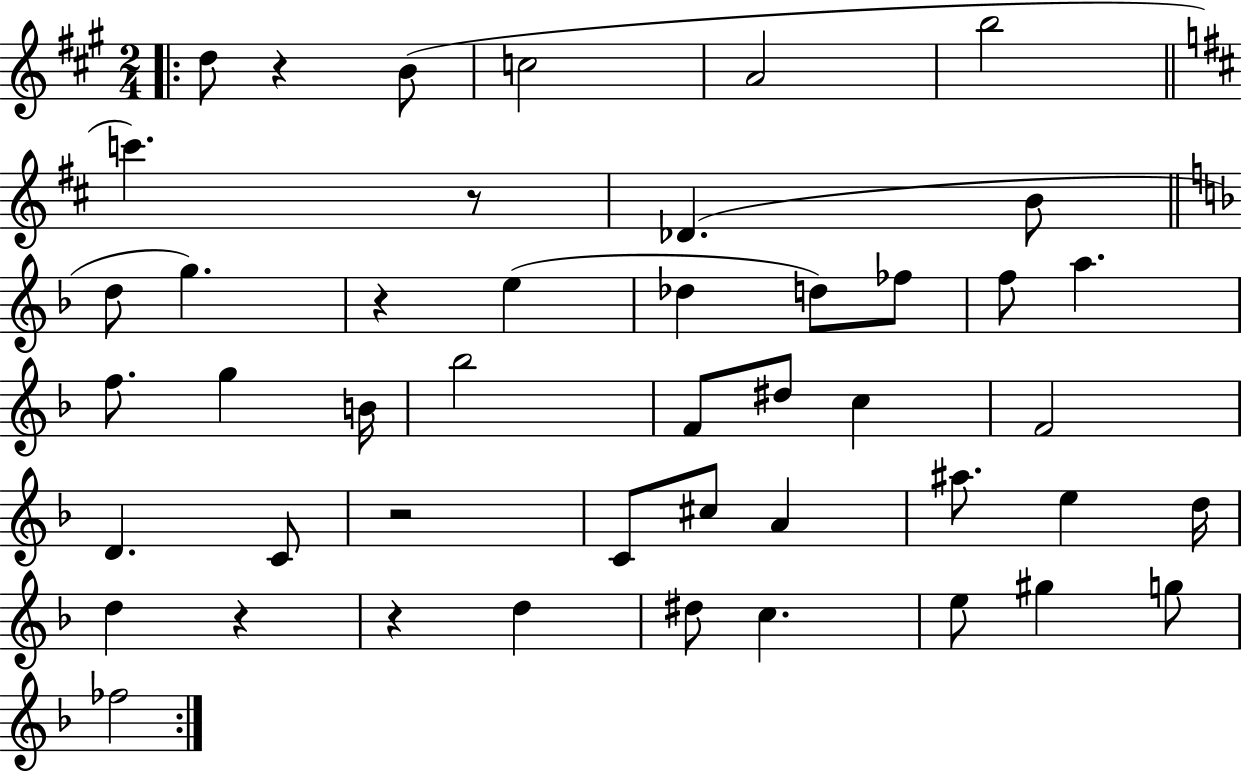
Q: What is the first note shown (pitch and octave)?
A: D5